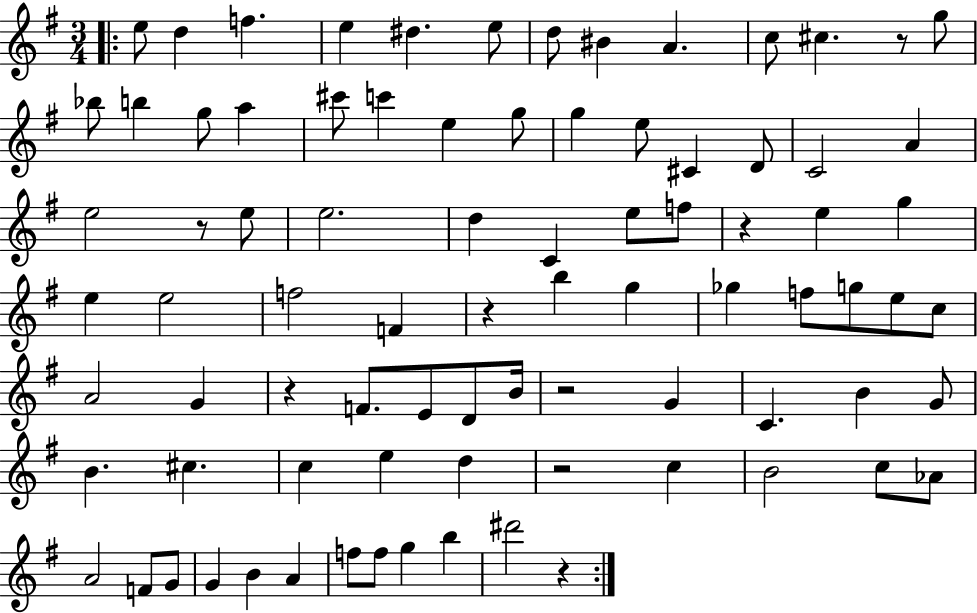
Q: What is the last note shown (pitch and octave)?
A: D#6